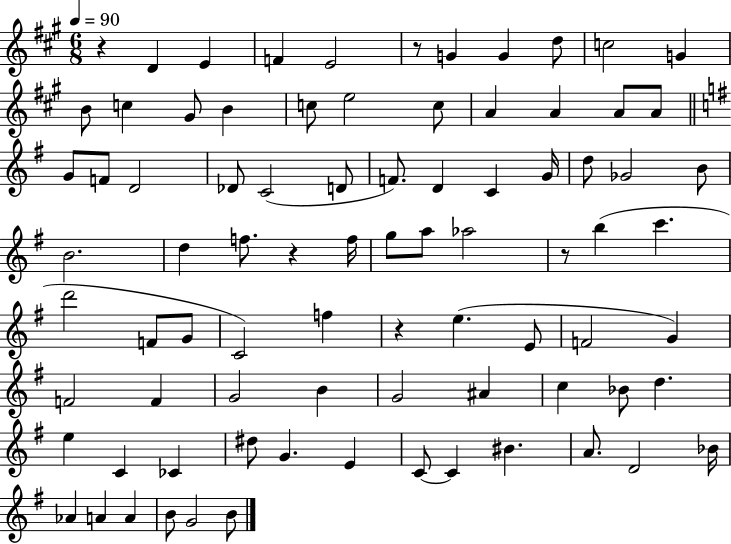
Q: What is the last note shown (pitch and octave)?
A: B4